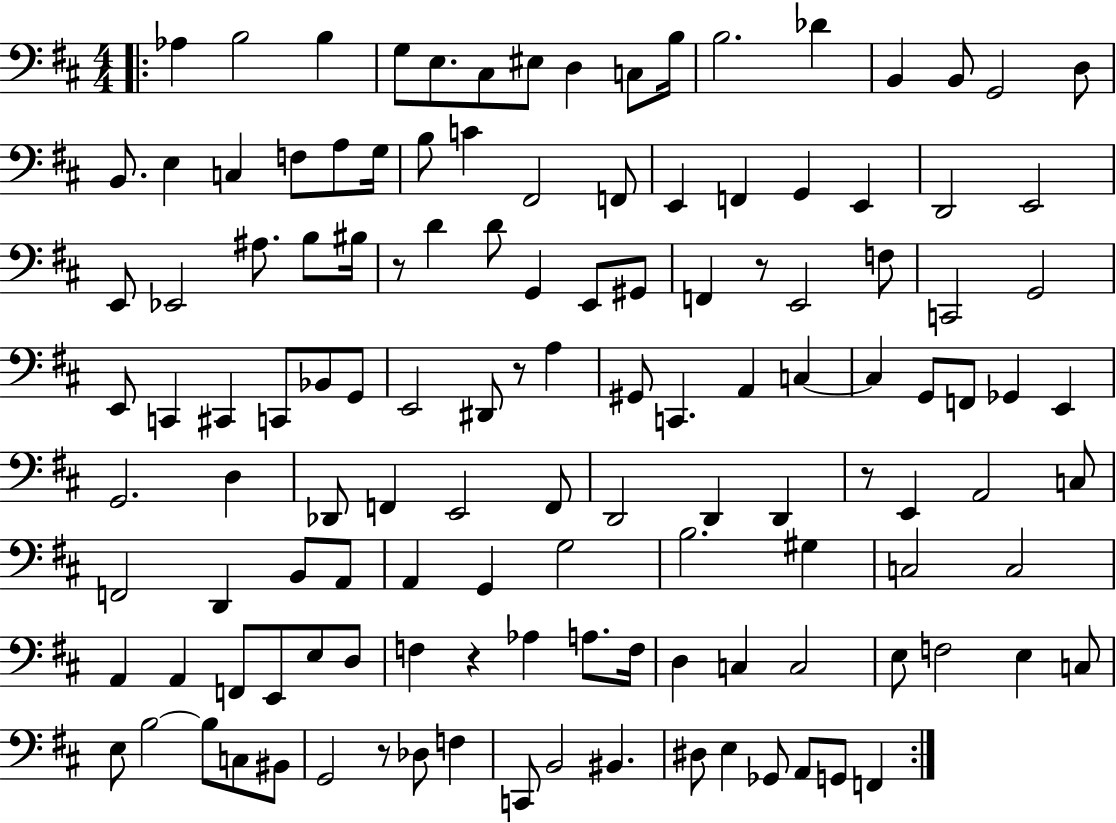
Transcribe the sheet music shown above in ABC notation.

X:1
T:
M:4/4
L:1/8
K:D clef=bass
|: _A,2 B,4 B,2 | G, E,3/2 C, ^E, D,2 =C, B,/2 | B,6 _D2 | B,,2 B,, G,,4 D, |
B,,3/2 E,2 =C,2 =F, A, G,/2 | B, =C2 F,,4 =F,, | E,,2 =F,,2 G,,2 E,,2 | D,,4 E,,4 |
E,, _E,,4 ^A,3/2 B, ^B,/2 | z D2 D G,,2 E,, ^G,, | =F,,2 z E,,4 =F, | =C,,4 G,,4 |
E,, =C,,2 ^C,,2 =C,, _B,, G,, | E,,4 ^D,, z A,2 | ^G,, =C,,3 A,,2 =C,2- | =C,2 G,, =F,, _G,,2 E,,2 |
G,,6 D,2 | _D,, =F,,2 E,,4 =F,, | D,,4 D,,2 D,,2 | z E,,2 A,,4 =C, |
=F,,4 D,,2 B,, A,, | A,,2 G,,2 G,4 | B,6 ^G,2 | =C,4 =C,4 |
A,,2 A,,2 =F,, E,, E, D, | =F,2 z2 _A,2 =A,3/2 =F,/2 | D,2 =C,2 =C,4 | E, =F,4 E,2 =C, |
E, B,4- B, =C, ^B,, | G,,4 z _D, =F,2 | =C,, B,,4 ^B,,3 | ^D, E,2 _G,, A,, =G,, =F,,2 :|